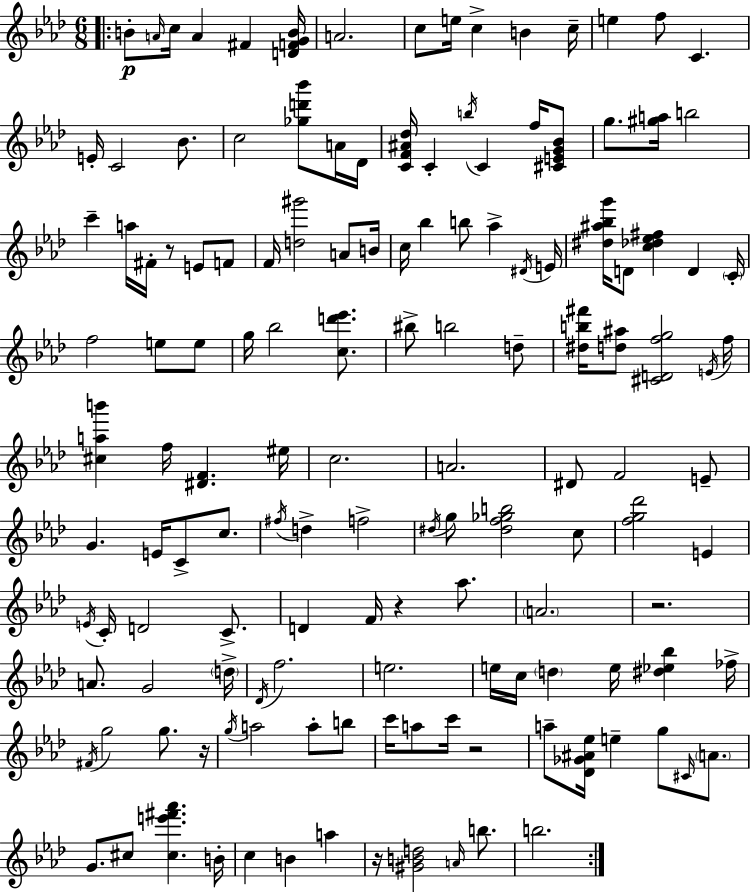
B4/e {A4/s} C5/s A4/q F#4/q [D4,F4,G4,B4]/s A4/h. C5/e E5/s C5/q B4/q C5/s E5/q F5/e C4/q. E4/s C4/h Bb4/e. C5/h [Gb5,D6,Bb6]/e A4/s Db4/s [C4,F4,A#4,Db5]/s C4/q {B5/s} C4/q F5/s [C#4,E4,G4,Bb4]/e G5/e. [G#5,A5]/s B5/h C6/q A5/s F#4/s R/e E4/e F4/e F4/s [D5,G#6]/h A4/e B4/s C5/s Bb5/q B5/e Ab5/q {D#4/s} E4/s [D#5,A#5,Bb5,G6]/s D4/e [C5,Db5,Eb5,F#5]/q D4/q C4/s F5/h E5/e E5/e G5/s Bb5/h [C5,D6,Eb6]/e. B#5/e B5/h D5/e [D#5,B5,F#6]/s [D5,A#5]/e [C#4,D4,F5,G5]/h {E4/s} F5/s [C#5,A5,B6]/q F5/s [D#4,F4]/q. E#5/s C5/h. A4/h. D#4/e F4/h E4/e G4/q. E4/s C4/e C5/e. {F#5/s} D5/q F5/h {D#5/s} G5/e [D#5,F5,Gb5,B5]/h C5/e [F5,G5,Db6]/h E4/q {E4/s} C4/s D4/h C4/e. D4/q F4/s R/q Ab5/e. A4/h. R/h. A4/e. G4/h D5/s {Db4/s} F5/h. E5/h. E5/s C5/s D5/q E5/s [D#5,Eb5,Bb5]/q Fb5/s {F#4/s} G5/h G5/e. R/s {G5/s} A5/h A5/e B5/e C6/s A5/e C6/s R/h A5/e [Db4,Gb4,A#4,Eb5]/s E5/q G5/e {C#4/s} A4/e. G4/e. C#5/e [C#5,E6,F#6,Ab6]/q. B4/s C5/q B4/q A5/q R/s [G#4,B4,D5]/h {A4/s} B5/e. B5/h.